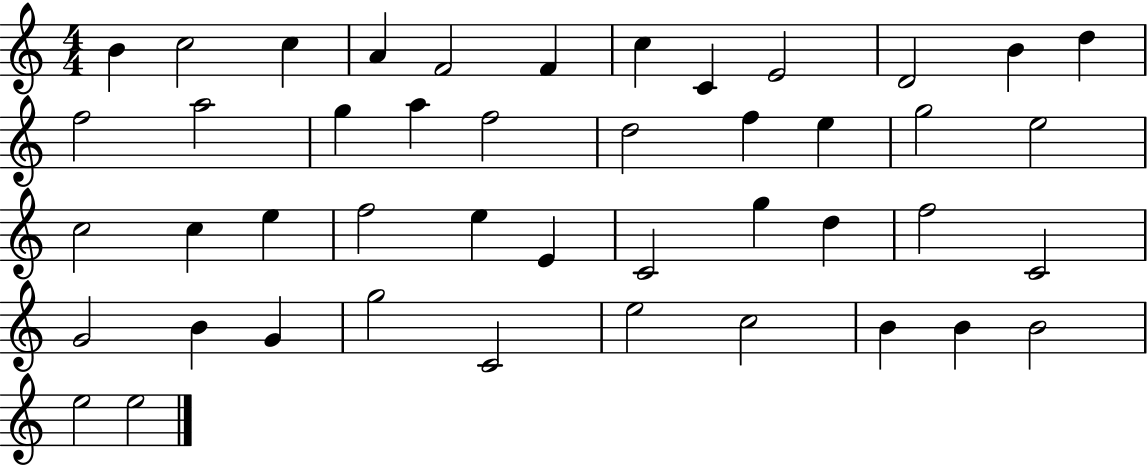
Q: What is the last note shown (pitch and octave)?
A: E5